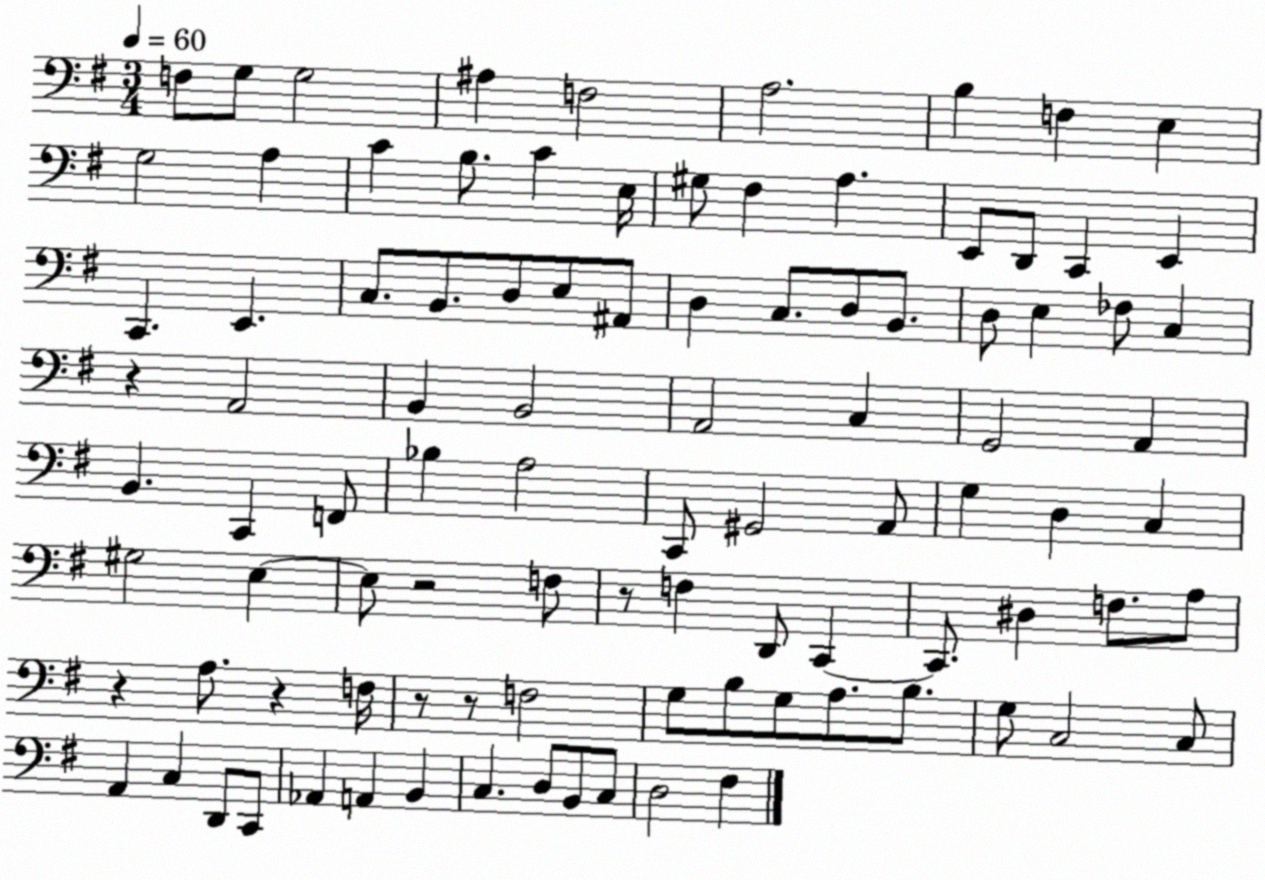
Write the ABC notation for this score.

X:1
T:
M:3/4
L:1/8
Q:1/4=60
K:G clef=bass
=F, G, G,4 | ^A,2 =F,4 | A,6 | B,2 =F,2 E,2 |
G,4 A,2 | C2 B,3/2 C2 E,/2 | ^G, F,2 A,3 | E,, D,, C,,2 E,,2 |
C,,3 E,,3 | C,3/2 B,,3/2 D, E, ^A,, | D,2 C,3/2 D, B,,3/2 | D, E,2 _F, C,2 |
z2 A,,4 | B,,2 B,,4 | A,,4 C,2 | G,,4 A,,2 |
B,,3 C,,2 =F,, | _B,2 A,4 | C,, ^G,,4 A,, | G,2 D,2 C,2 |
^G,4 E,2- | E, z4 =F, | z =F,2 D,, C,,2- | C,,3/2 ^D,2 =F,3/2 A, |
z2 A,3/2 z2 =F,/2 | z z =F,4 | G, B, G, A,3/2 B,3/2 | G, C,4 C, |
A,,2 C,2 D,, C,, | _A,,2 =A,,2 B,,2 | C,3 D, B,, C, | D,4 F,2 |]